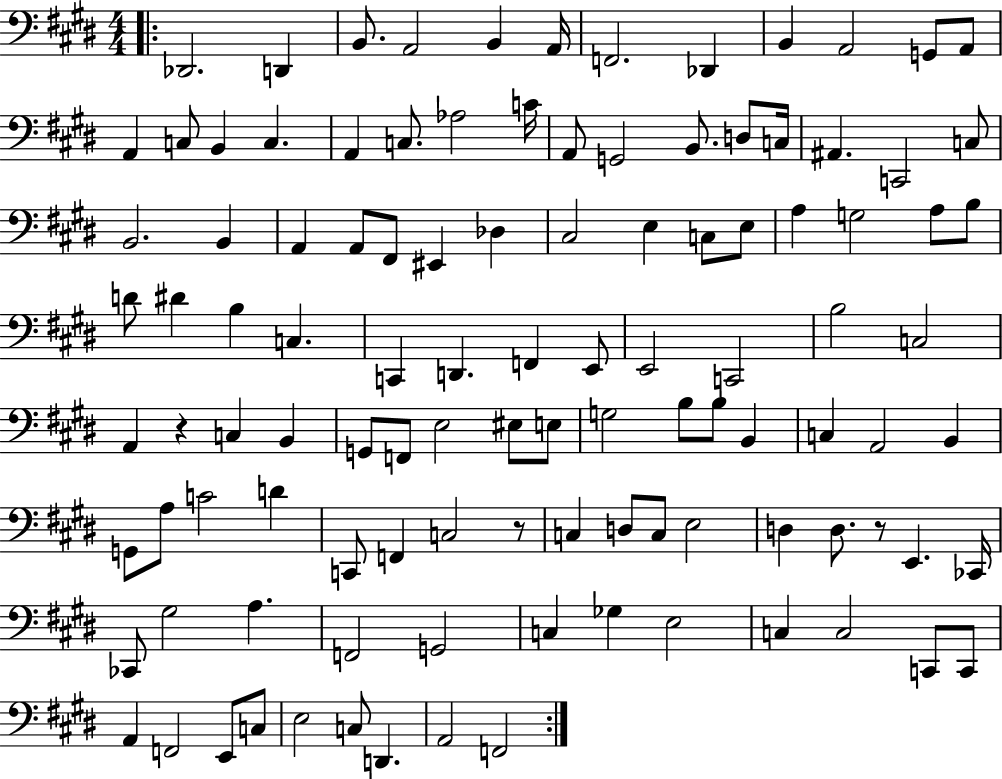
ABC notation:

X:1
T:
M:4/4
L:1/8
K:E clef=bass
|: _D,,6 =D,,2 | B,,3/2 A,,4 B,,2 A,,/2 | =F,,6 _D,,2 | B,,2 A,,4 =G,, A,, |
A,,2 =C, B,,2 =C,3 | A,,2 =C,3/2 _A,4 =C/2 | A,, =G,,4 B,,3/2 =D, =C,/2 | ^A,,3 =C,,4 =C, |
B,,6 B,,2 | A,,2 A,, F,, ^E,,2 _D,2 | C,4 E,2 =C, E, | A,2 =G,4 A, B, |
=D ^D2 B,2 =C,3 | =C,,2 =D,,3 =F,,2 E,, | E,,4 =C,,4 | B,4 =C,4 |
A,,2 z2 =C,2 B,,2 | =G,, =F,, E,4 ^E, =E, | =G,4 B, B, B,,2 | =C,2 A,,4 B,,2 |
=G,, A, =C4 =D2 | =C,, =F,,2 =C,4 z | =C,2 =D, =C, E,4 | =D,2 =D,3/2 z E,,3 _C,,/2 |
_C,, G,4 A,3 | =F,,4 =G,,4 | =C,2 _G,2 E,4 | =C,2 =C,4 =C,, =C,, |
A,,2 =F,,4 E,, =C, | E,4 =C, =D,,3 | A,,4 =F,,4 :|